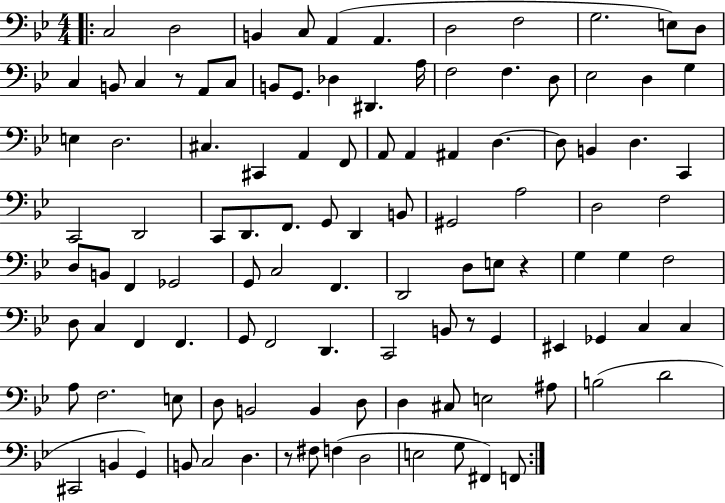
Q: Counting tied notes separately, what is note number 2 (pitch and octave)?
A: D3